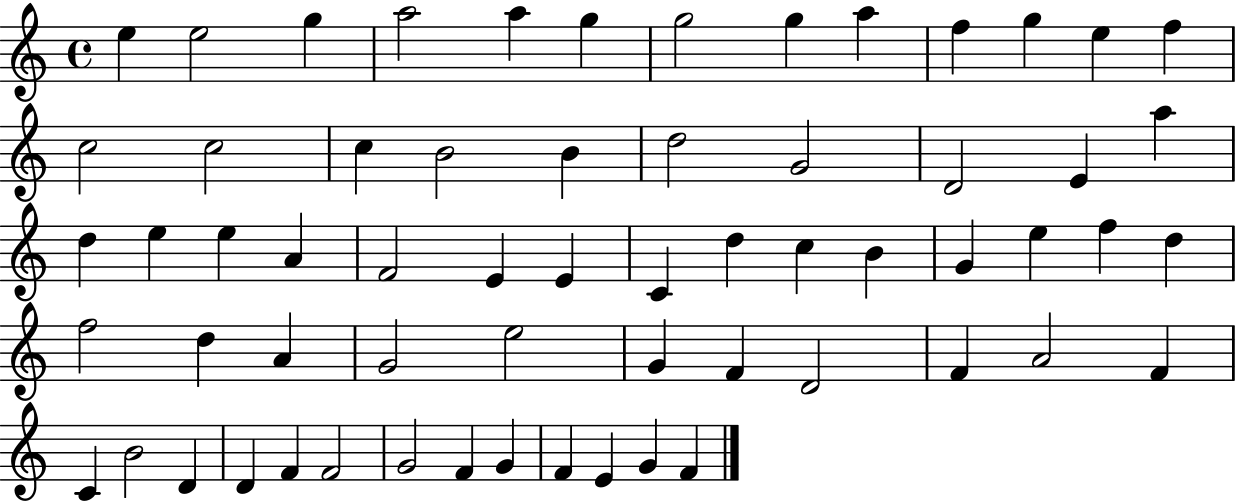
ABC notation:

X:1
T:
M:C
L:1/8
K:C
e2 e4 g2 | a4 a2 g2 | g4 g2 a2 | f2 g2 e2 f2 |
c4 c4 | c2 B4 B2 | d4 G4 | D4 E2 a2 |
d2 e2 e2 A2 | F4 E2 E2 | C2 d2 c2 B2 | G2 e2 f2 d2 |
f4 d2 A2 | G4 e4 | G2 F2 D4 | F2 A4 F2 |
C2 B4 D2 | D2 F2 F4 | G4 F2 G2 | F2 E2 G2 F2 |]